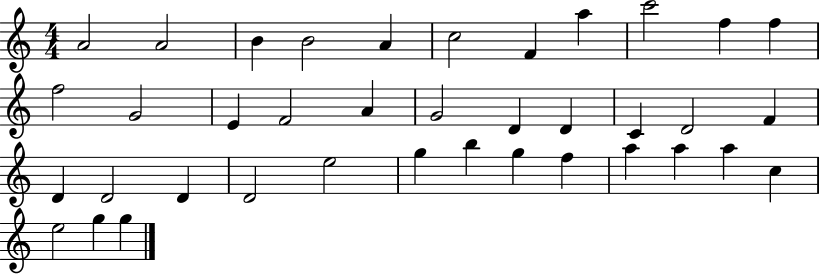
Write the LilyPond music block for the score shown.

{
  \clef treble
  \numericTimeSignature
  \time 4/4
  \key c \major
  a'2 a'2 | b'4 b'2 a'4 | c''2 f'4 a''4 | c'''2 f''4 f''4 | \break f''2 g'2 | e'4 f'2 a'4 | g'2 d'4 d'4 | c'4 d'2 f'4 | \break d'4 d'2 d'4 | d'2 e''2 | g''4 b''4 g''4 f''4 | a''4 a''4 a''4 c''4 | \break e''2 g''4 g''4 | \bar "|."
}